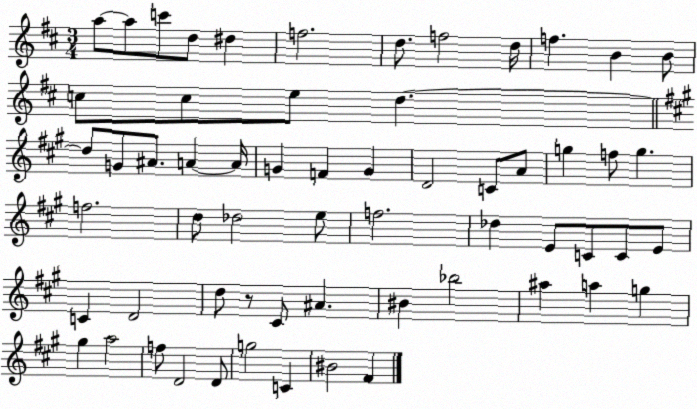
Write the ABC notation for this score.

X:1
T:
M:3/4
L:1/8
K:D
a- a =c' d ^d2 | =f6 | d3/2 =f4 d/2 | =f3 B2 B |
=c =c e d3- ||
K:A
d =G ^A3/2 =A2- =A/2 | =G2 =F2 =G2 | D4 =C A | =g2 =f =g3 |
=f6 | d _d4 e | =f6 | _d2 E =C =C E |
=C2 D4 | d z C ^A3 | ^B2 _b4 | ^a2 =a2 =g2 |
g2 a4 | =f D4 D | =g4 =C2 | ^B4 F2 |]